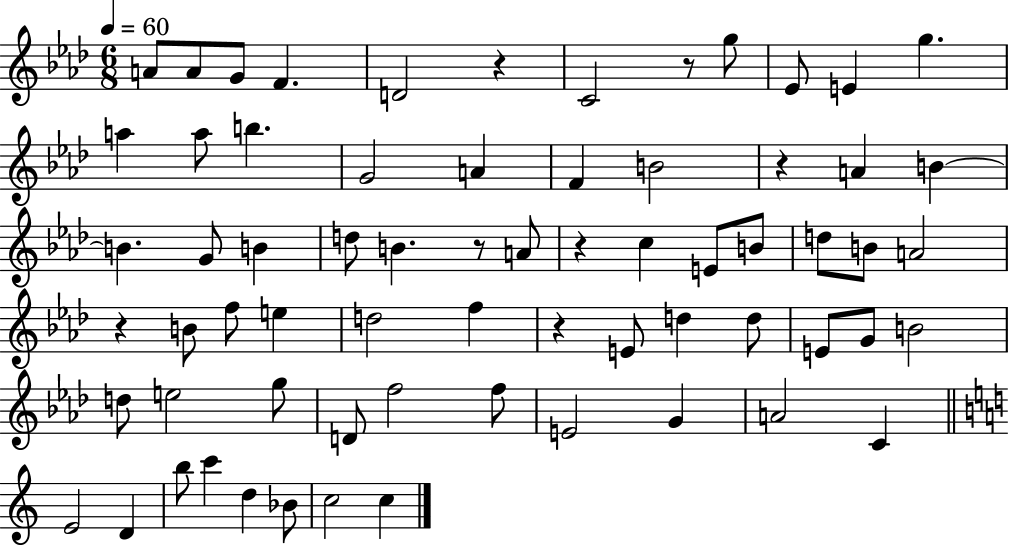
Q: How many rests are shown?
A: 7